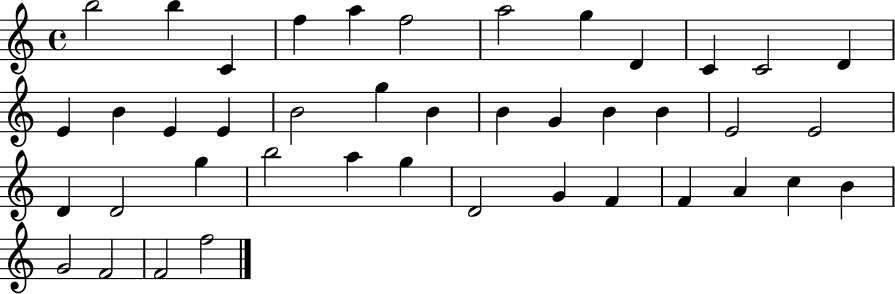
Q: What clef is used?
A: treble